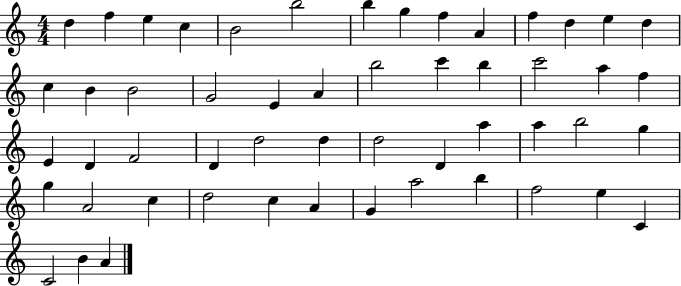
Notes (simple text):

D5/q F5/q E5/q C5/q B4/h B5/h B5/q G5/q F5/q A4/q F5/q D5/q E5/q D5/q C5/q B4/q B4/h G4/h E4/q A4/q B5/h C6/q B5/q C6/h A5/q F5/q E4/q D4/q F4/h D4/q D5/h D5/q D5/h D4/q A5/q A5/q B5/h G5/q G5/q A4/h C5/q D5/h C5/q A4/q G4/q A5/h B5/q F5/h E5/q C4/q C4/h B4/q A4/q